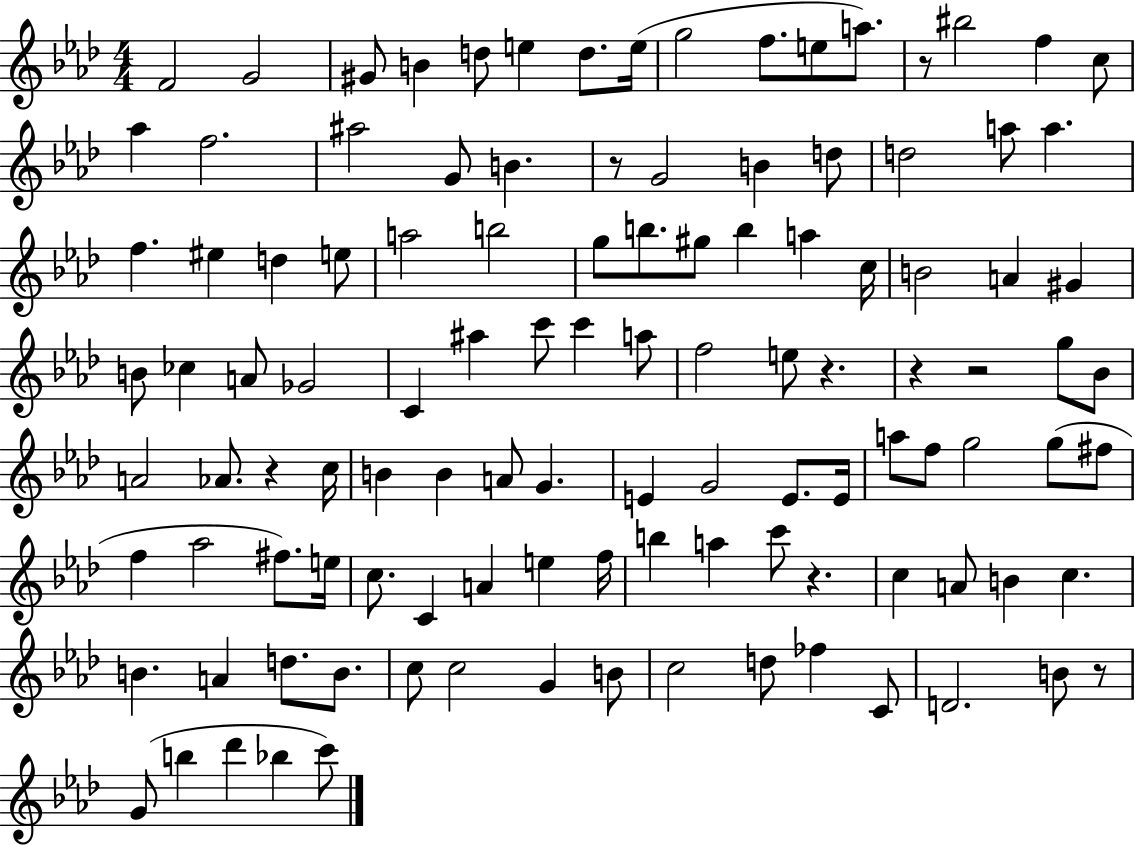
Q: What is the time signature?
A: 4/4